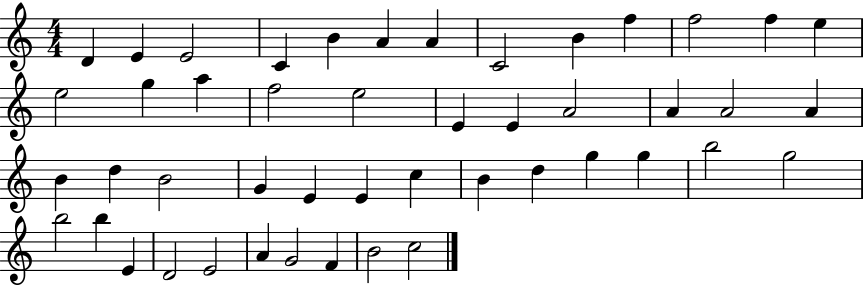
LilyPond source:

{
  \clef treble
  \numericTimeSignature
  \time 4/4
  \key c \major
  d'4 e'4 e'2 | c'4 b'4 a'4 a'4 | c'2 b'4 f''4 | f''2 f''4 e''4 | \break e''2 g''4 a''4 | f''2 e''2 | e'4 e'4 a'2 | a'4 a'2 a'4 | \break b'4 d''4 b'2 | g'4 e'4 e'4 c''4 | b'4 d''4 g''4 g''4 | b''2 g''2 | \break b''2 b''4 e'4 | d'2 e'2 | a'4 g'2 f'4 | b'2 c''2 | \break \bar "|."
}